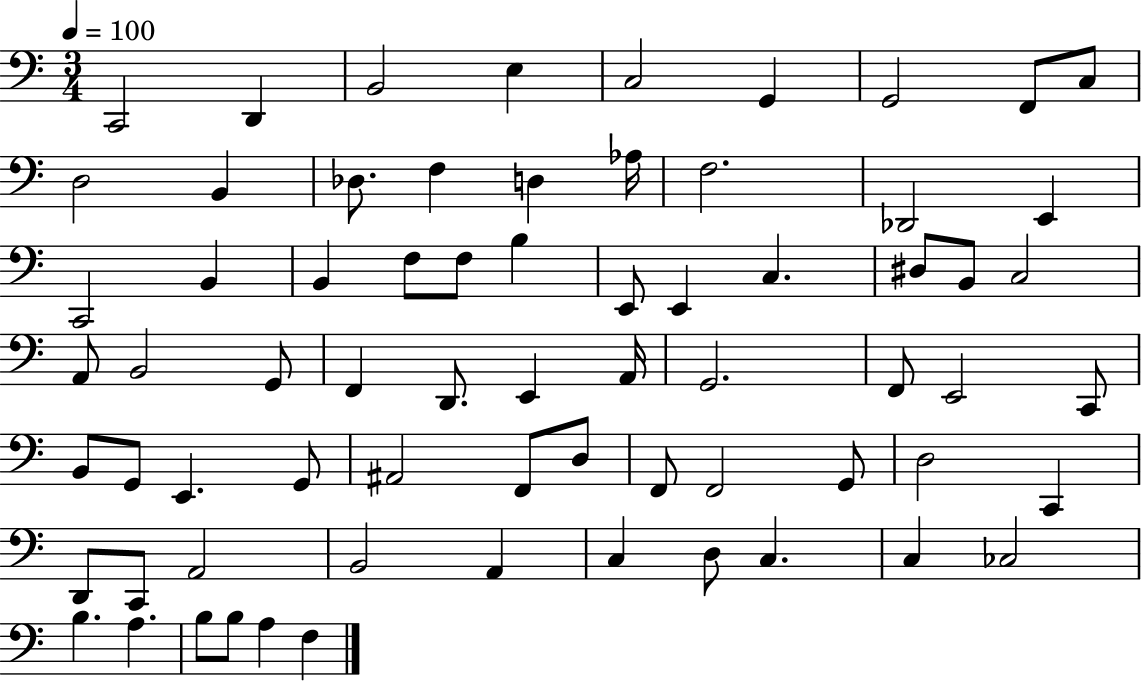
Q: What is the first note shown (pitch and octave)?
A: C2